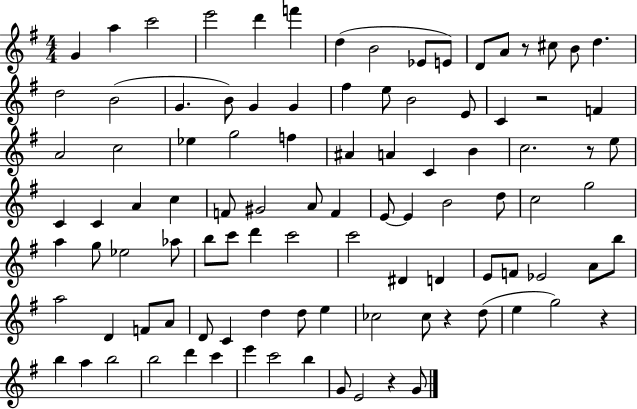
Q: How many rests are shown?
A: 6